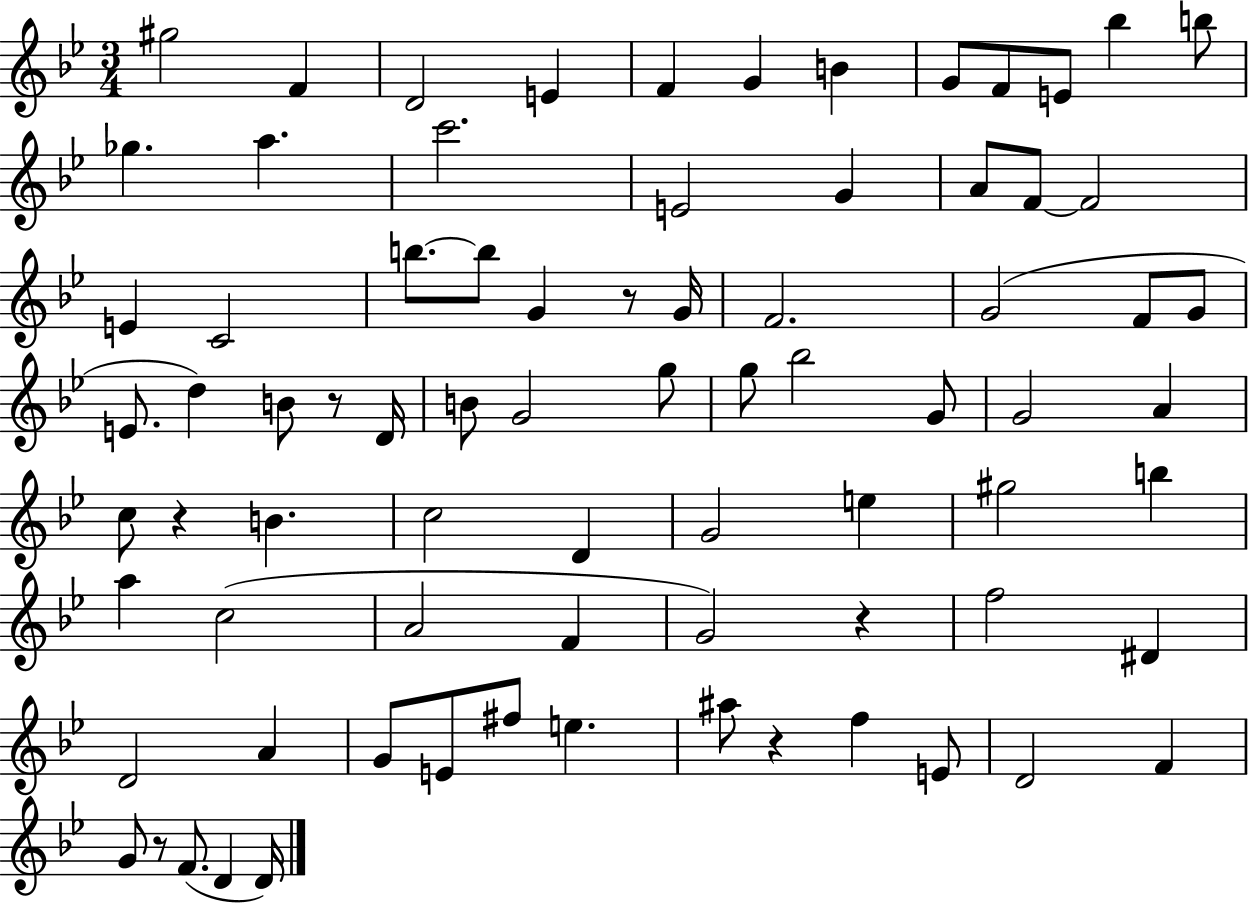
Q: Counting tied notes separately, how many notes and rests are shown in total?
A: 78